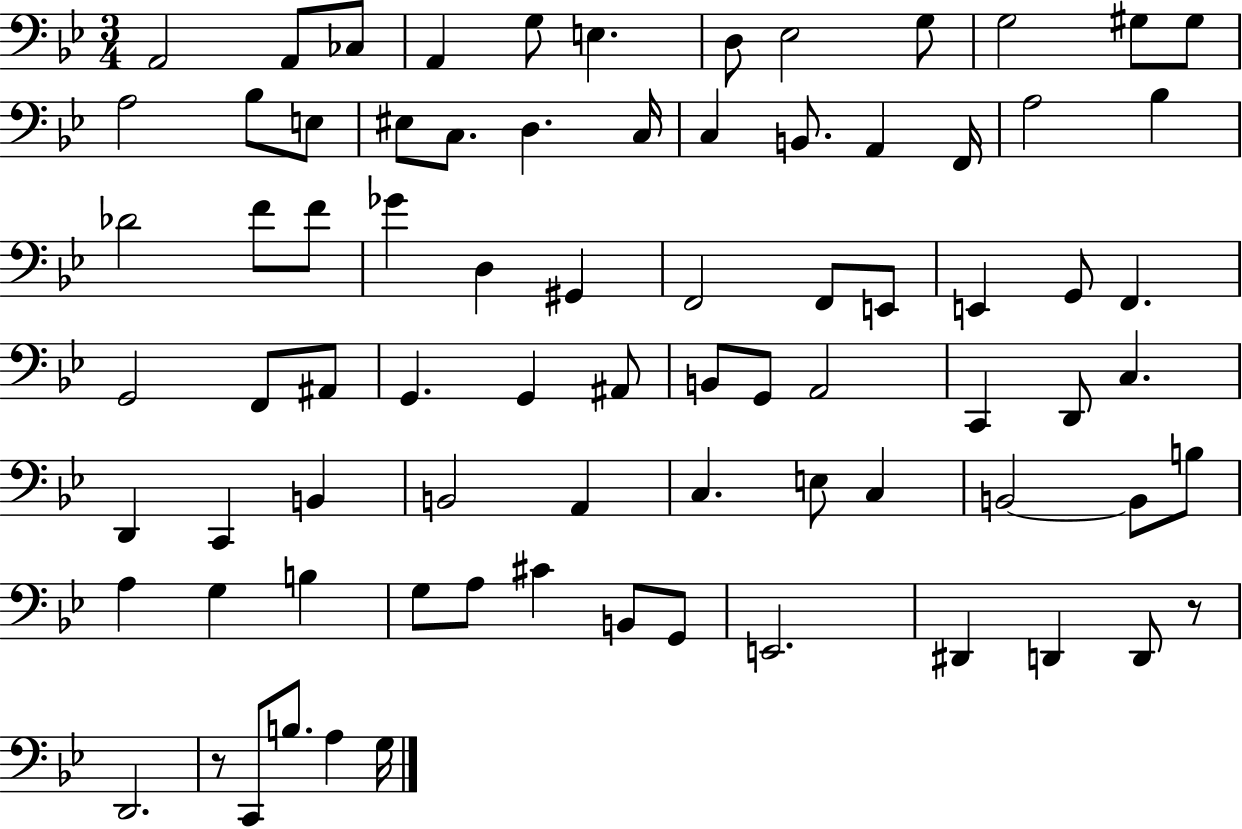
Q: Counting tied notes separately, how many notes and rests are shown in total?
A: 79